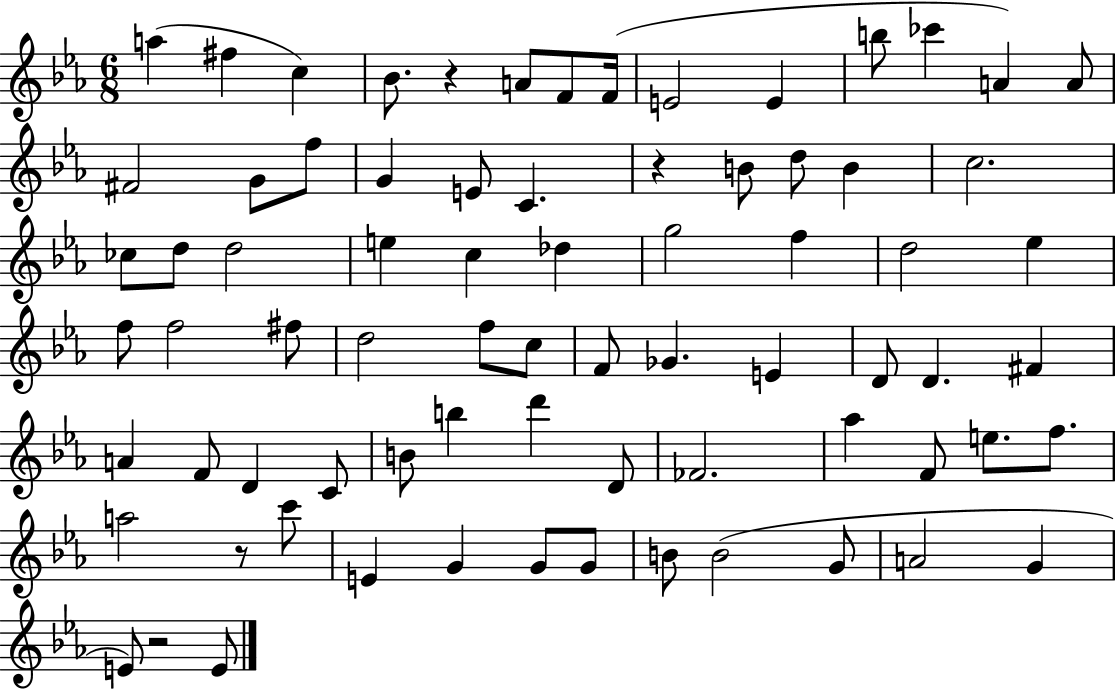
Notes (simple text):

A5/q F#5/q C5/q Bb4/e. R/q A4/e F4/e F4/s E4/h E4/q B5/e Cb6/q A4/q A4/e F#4/h G4/e F5/e G4/q E4/e C4/q. R/q B4/e D5/e B4/q C5/h. Cb5/e D5/e D5/h E5/q C5/q Db5/q G5/h F5/q D5/h Eb5/q F5/e F5/h F#5/e D5/h F5/e C5/e F4/e Gb4/q. E4/q D4/e D4/q. F#4/q A4/q F4/e D4/q C4/e B4/e B5/q D6/q D4/e Fb4/h. Ab5/q F4/e E5/e. F5/e. A5/h R/e C6/e E4/q G4/q G4/e G4/e B4/e B4/h G4/e A4/h G4/q E4/e R/h E4/e